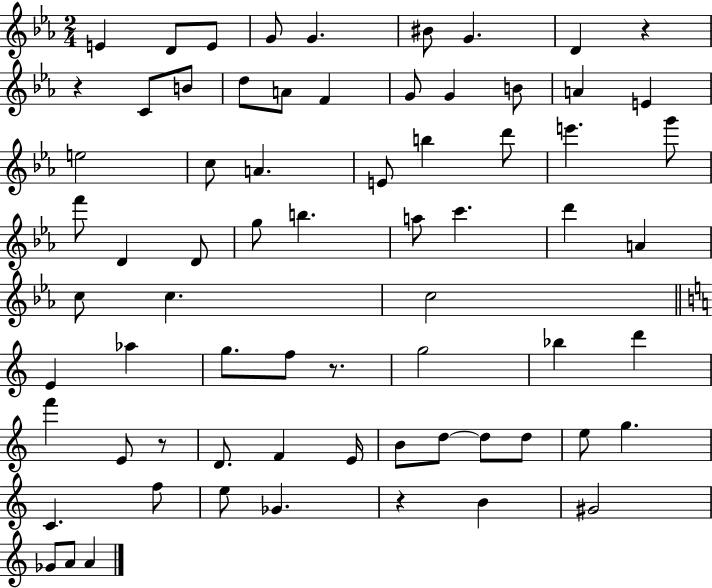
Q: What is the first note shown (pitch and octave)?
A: E4